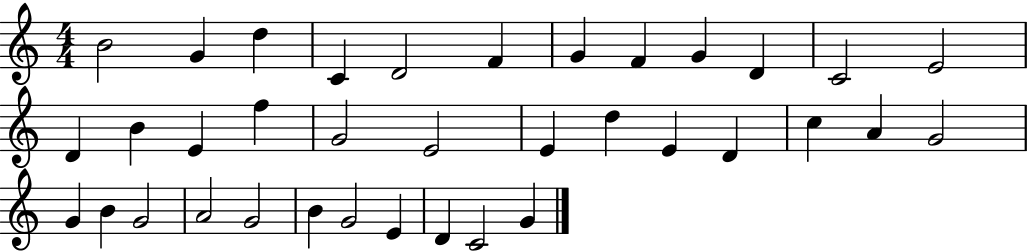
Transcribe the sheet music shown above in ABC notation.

X:1
T:
M:4/4
L:1/8
K:C
B4 G2 d2 | C2 D4 F2 | G2 F2 G2 D2 | C4 E4 |
D2 B2 E2 f2 | G4 E4 | E2 d2 E2 D2 | c2 A2 G4 |
G2 B2 G4 | A4 G4 | B2 G4 E2 | D2 C4 G2 |]